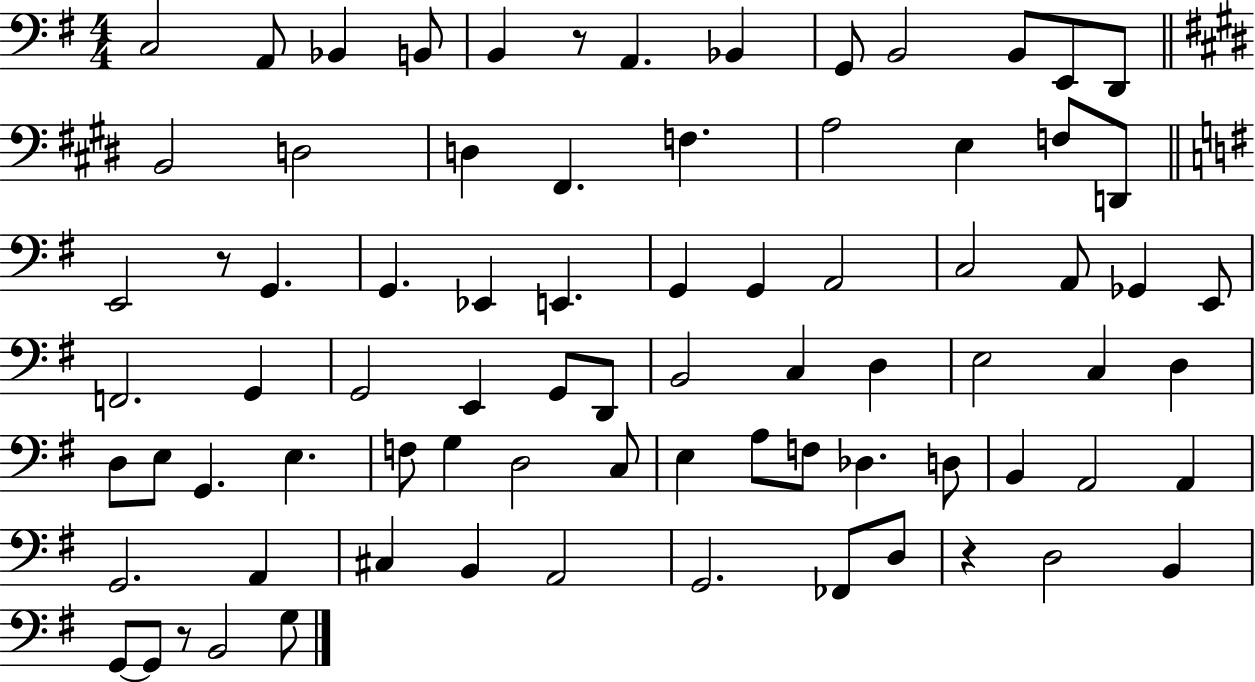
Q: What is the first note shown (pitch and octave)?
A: C3